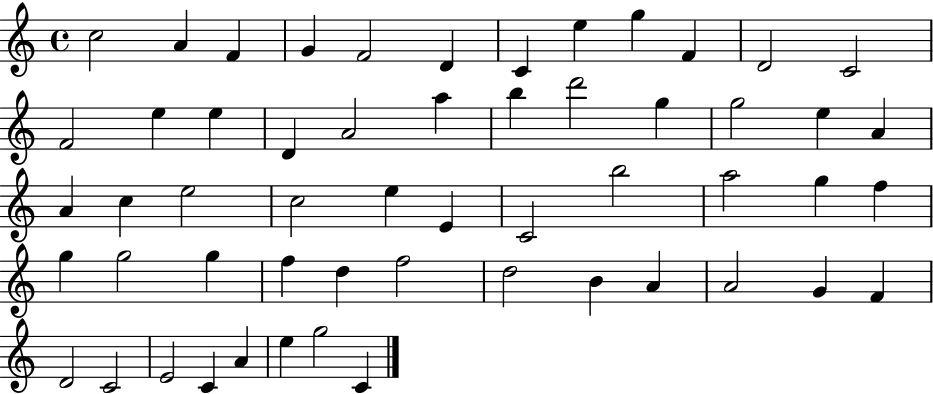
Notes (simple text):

C5/h A4/q F4/q G4/q F4/h D4/q C4/q E5/q G5/q F4/q D4/h C4/h F4/h E5/q E5/q D4/q A4/h A5/q B5/q D6/h G5/q G5/h E5/q A4/q A4/q C5/q E5/h C5/h E5/q E4/q C4/h B5/h A5/h G5/q F5/q G5/q G5/h G5/q F5/q D5/q F5/h D5/h B4/q A4/q A4/h G4/q F4/q D4/h C4/h E4/h C4/q A4/q E5/q G5/h C4/q